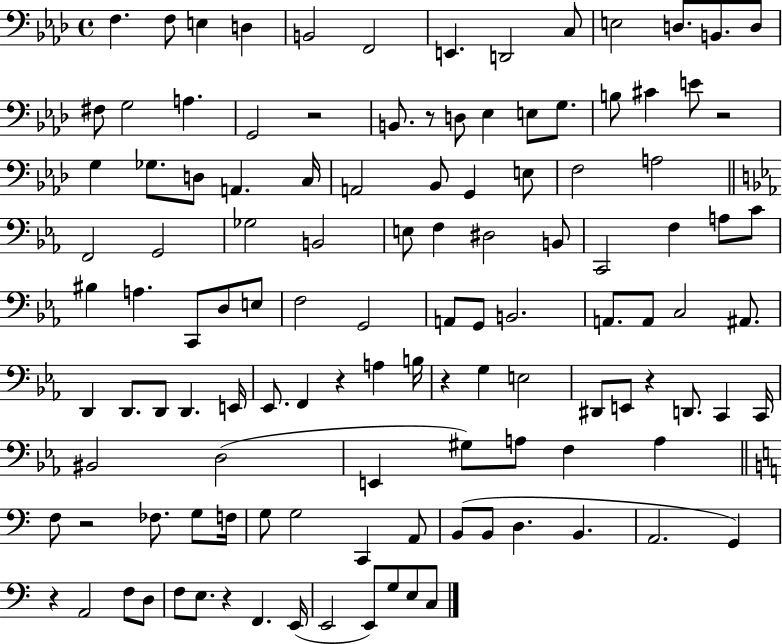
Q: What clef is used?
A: bass